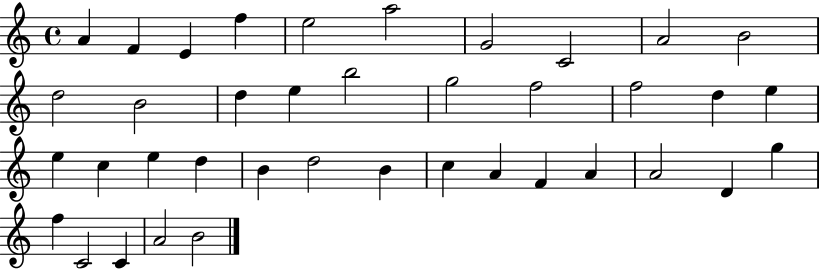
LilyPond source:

{
  \clef treble
  \time 4/4
  \defaultTimeSignature
  \key c \major
  a'4 f'4 e'4 f''4 | e''2 a''2 | g'2 c'2 | a'2 b'2 | \break d''2 b'2 | d''4 e''4 b''2 | g''2 f''2 | f''2 d''4 e''4 | \break e''4 c''4 e''4 d''4 | b'4 d''2 b'4 | c''4 a'4 f'4 a'4 | a'2 d'4 g''4 | \break f''4 c'2 c'4 | a'2 b'2 | \bar "|."
}